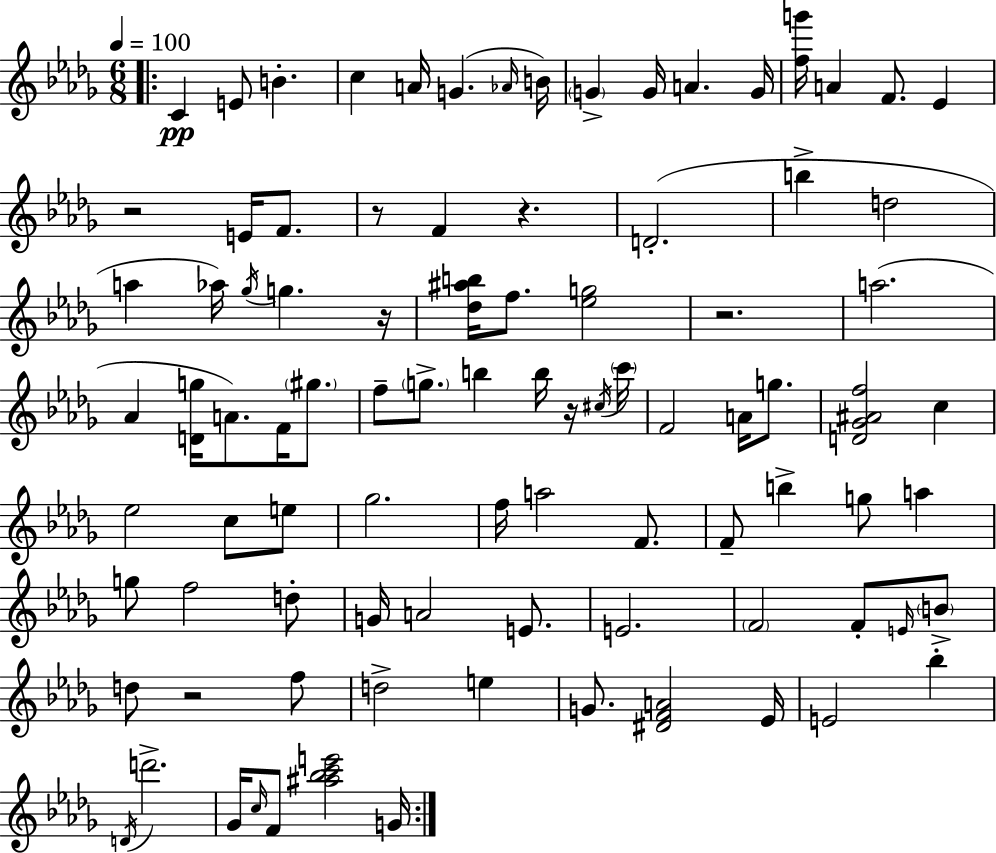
{
  \clef treble
  \numericTimeSignature
  \time 6/8
  \key bes \minor
  \tempo 4 = 100
  \repeat volta 2 { \bar ".|:" c'4\pp e'8 b'4.-. | c''4 a'16 g'4.( \grace { aes'16 } b'16) | \parenthesize g'4-> g'16 a'4. g'16 | <f'' g'''>16 a'4 f'8. ees'4 | \break r2 e'16 f'8. | r8 f'4 r4. | d'2.-.( | b''4-> d''2 | \break a''4 aes''16) \acciaccatura { ges''16 } g''4. r16 | <des'' ais'' b''>16 f''8. <ees'' g''>2 | r2. | a''2.( | \break aes'4 <d' g''>16 a'8.) f'16 \parenthesize gis''8. | f''8-- \parenthesize g''8.-> b''4 b''16 r16 \acciaccatura { cis''16 } \parenthesize c'''16 | f'2 a'16 g''8. | <d' ges' ais' f''>2 c''4 | \break ees''2 c''8 e''8 | ges''2. | f''16 a''2 f'8. | f'8-- b''4-> g''8 a''4 | \break g''8 f''2 d''8-. | g'16 a'2 e'8. | e'2. | \parenthesize f'2 f'8-. \grace { e'16 } \parenthesize b'8-> | \break d''8 r2 f''8 | d''2-> e''4 | g'8. <dis' f' a'>2 ees'16 | e'2 bes''4-. | \break \acciaccatura { d'16 } d'''2.-> | ges'16 \grace { c''16 } f'8 <ais'' bes'' c''' e'''>2 g'16 | }
}